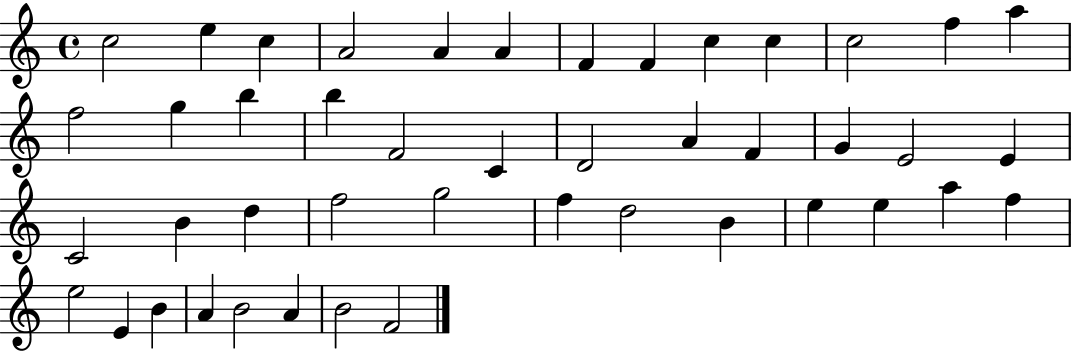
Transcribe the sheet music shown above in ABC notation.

X:1
T:
M:C
L:1/8
K:C
c4 e2 c2 | A4 A2 A2 | F2 F2 c2 c2 | c4 f2 a2 |
f4 g2 b2 | b2 F4 C2 | D4 A2 F2 | G2 E4 E2 |
C4 B2 d2 | f4 g4 | f2 d4 B2 | e2 e2 a2 f2 |
e4 E2 B2 | A2 B4 A2 | B4 F4 |]